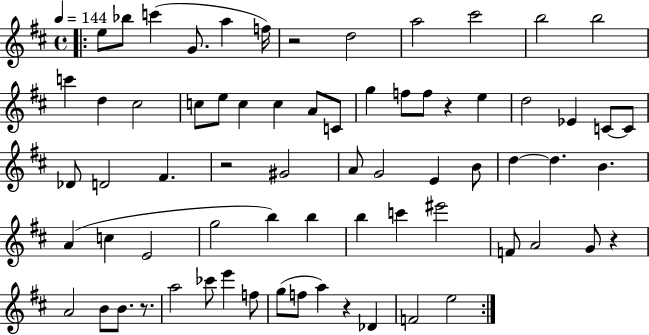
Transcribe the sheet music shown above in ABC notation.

X:1
T:
M:C
L:1/8
Q:1/4=144
K:D
|: e _b (=c'2 G3/2 a2 =f/2) | z4 d4 | a4 c'4 | b4 b4 |
=c'2 d2 ^c4 | =c e =c2 =c2 A =C | g2 =f =f z2 e2 | d4 _E2 =C- =C |
_D =D4 F3 | z4 ^G4 | A G4 E2 B | d2- d3 B3 |
(A2 =c2 E4 | g4 b2) b2 | b2 =c'2 ^e'4 | =F A4 G z2 |
A4 B B3/2 z3/2 | a4 _c' e'2 =f | (g =f a2) z2 _D2 | =F4 e4 :|